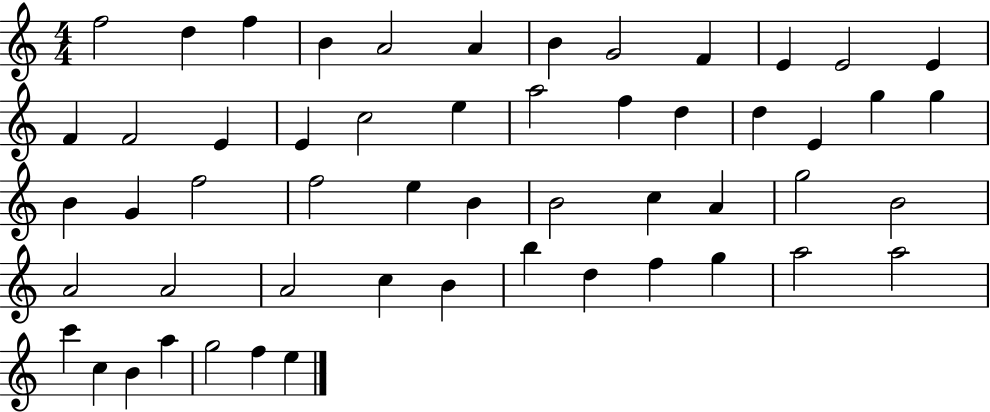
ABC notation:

X:1
T:
M:4/4
L:1/8
K:C
f4 d2 f2 | B2 A4 A2 | B2 G4 F2 | E2 E4 E2 |
F2 F4 E2 | E2 c4 e2 | a4 f2 d2 | d2 E2 g2 g2 |
B2 G2 f4 | f4 e2 B2 | B4 c2 A2 | g4 B4 |
A4 A4 | A4 c2 B2 | b2 d2 f2 g2 | a4 a4 |
c'2 c2 B2 a2 | g4 f2 e2 |]